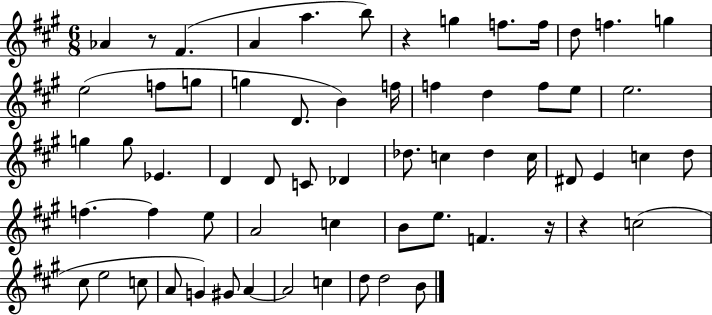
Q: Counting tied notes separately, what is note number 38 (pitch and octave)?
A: D5